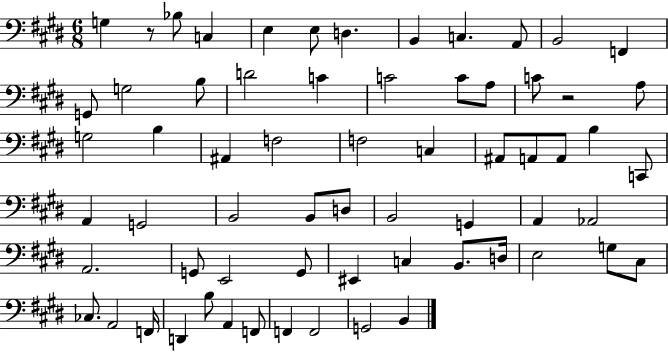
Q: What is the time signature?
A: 6/8